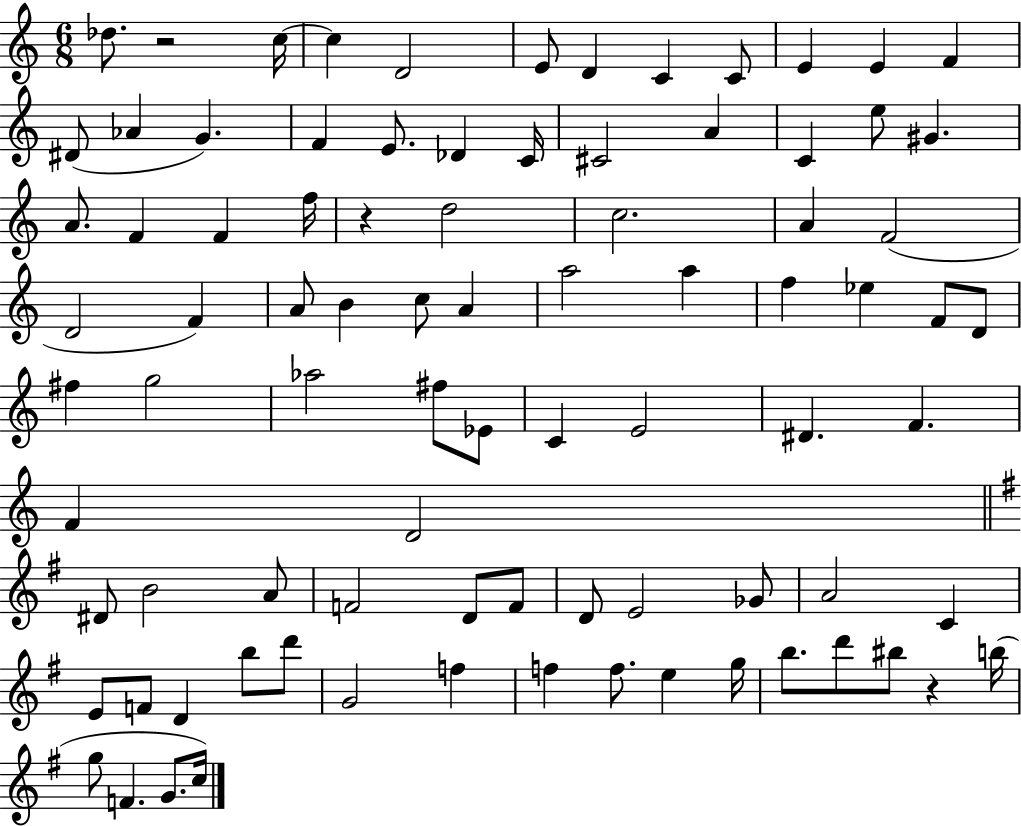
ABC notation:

X:1
T:
M:6/8
L:1/8
K:C
_d3/2 z4 c/2- | c2 D4 | E D2 C2 C | E2 E2 F2 |
(^D _A2 G3) | F2 E3/2 _D2 C/2 | ^C4 A2 | C2 e ^G3 |
A3/2 F2 F2 f/2 | z2 d4 | c6 | A2 (F4 |
D4 F2) | A B2 c A2 | a4 a2 | f2 _e2 F D |
^f2 g4 | _a4 ^f _E | C2 E4 | ^D3 F3 |
F2 D4 ||
K:Em
^D B4 A | =F4 D =F | D E4 _G | A4 C2 |
E =F D2 b d' | G4 =f2 | =f2 =f3/2 e2 g/2 | b3/2 d' ^b z2 (=b/2 |
g =F3 G3/2 c/2) |]